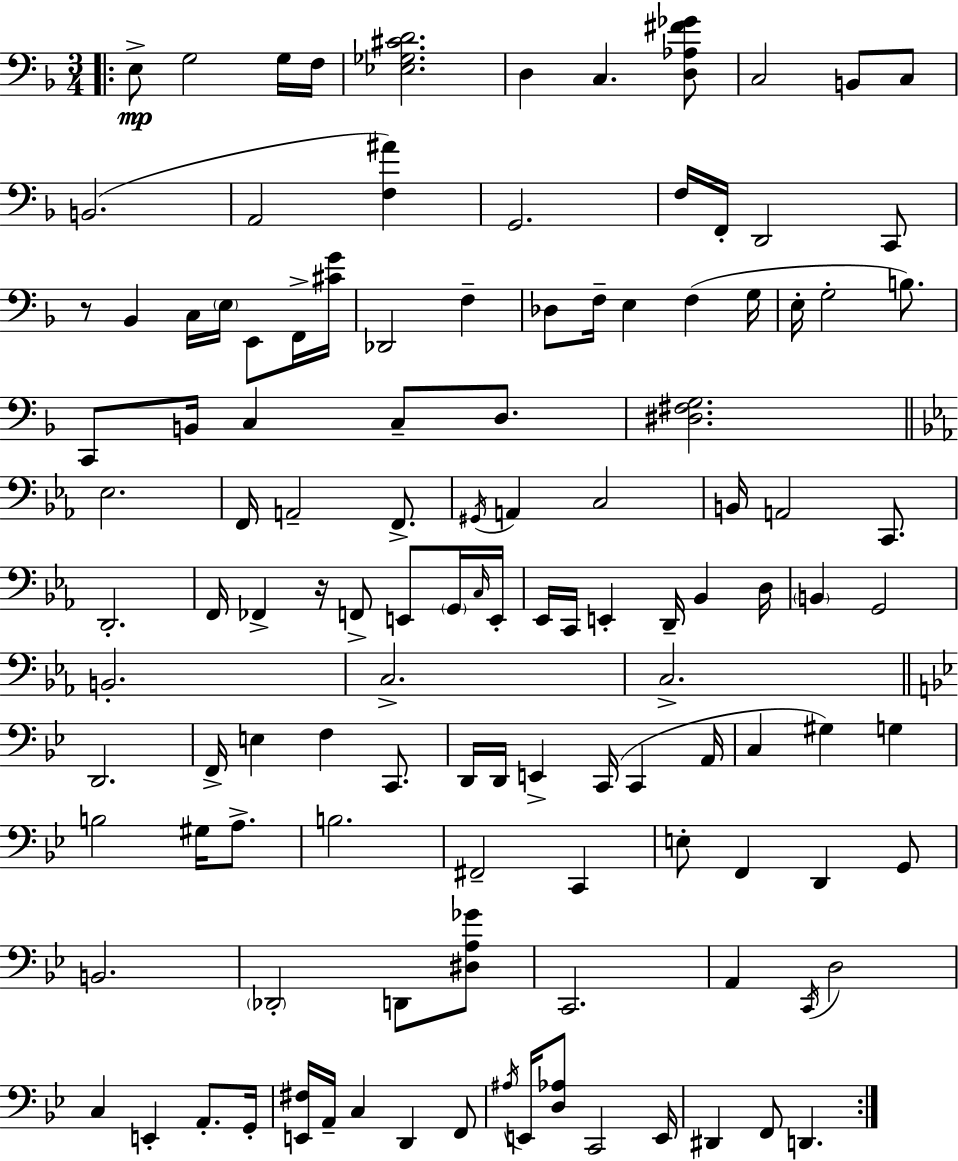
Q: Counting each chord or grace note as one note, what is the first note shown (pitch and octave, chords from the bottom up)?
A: E3